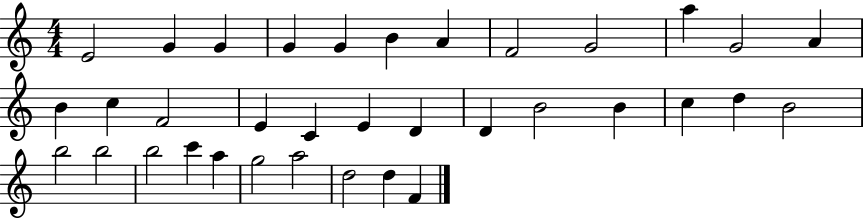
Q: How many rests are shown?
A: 0